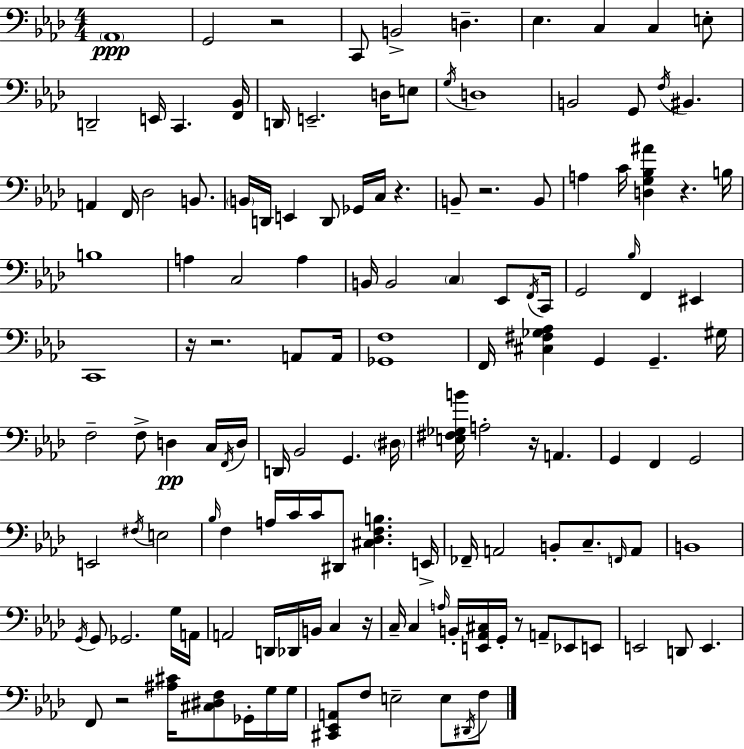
{
  \clef bass
  \numericTimeSignature
  \time 4/4
  \key f \minor
  \parenthesize aes,1\ppp | g,2 r2 | c,8 b,2-> d4.-- | ees4. c4 c4 e8-. | \break d,2-- e,16 c,4. <f, bes,>16 | d,16 e,2.-- d16 e8 | \acciaccatura { g16 } d1 | b,2 g,8 \acciaccatura { f16 } bis,4. | \break a,4 f,16 des2 b,8. | \parenthesize b,16 d,16 e,4 d,8 ges,16 c16 r4. | b,8-- r2. b,8 | a4 c'16 <d g bes ais'>4 r4. b16 | \break b1 | a4 c2 a4 | b,16 b,2 \parenthesize c4 ees,8 \acciaccatura { f,16 } c,16 | g,2 \grace { bes16 } f,4 eis,4 | \break c,1 | r16 r2. a,8 a,16 | <ges, f>1 | f,16 <cis fis ges aes>4 g,4 g,4.-- gis16 | \break f2-- f8-> d4\pp c16 \acciaccatura { f,16 } d16 | d,16 bes,2 g,4. \parenthesize dis16 | <e fis ges b'>16 a2-. r16 a,4. | g,4 f,4 g,2 | \break e,2 \acciaccatura { fis16 } e2 | \grace { bes16 } f4 a16 c'16 c'16 dis,8 <cis des f b>4. e,16-> | fes,16-- a,2 b,8-. c8.-- \grace { f,16 } a,8 | b,1 | \break \acciaccatura { g,16 } g,8 ges,2. g16 a,16 | a,2 d,16 des,16 b,16 c4 r16 | c16-- c4 \grace { a16 } b,16-. <e, aes, cis>16 g,16-. r8 a,8-- ees,8 e,8 | e,2 d,8 e,4. | \break f,8 r2 <ais cis'>16 <cis dis f>8 ges,16-. g16 g16 | <cis, ees, a,>8 f8 e2-- e8 \acciaccatura { dis,16 } f8 | \bar "|."
}